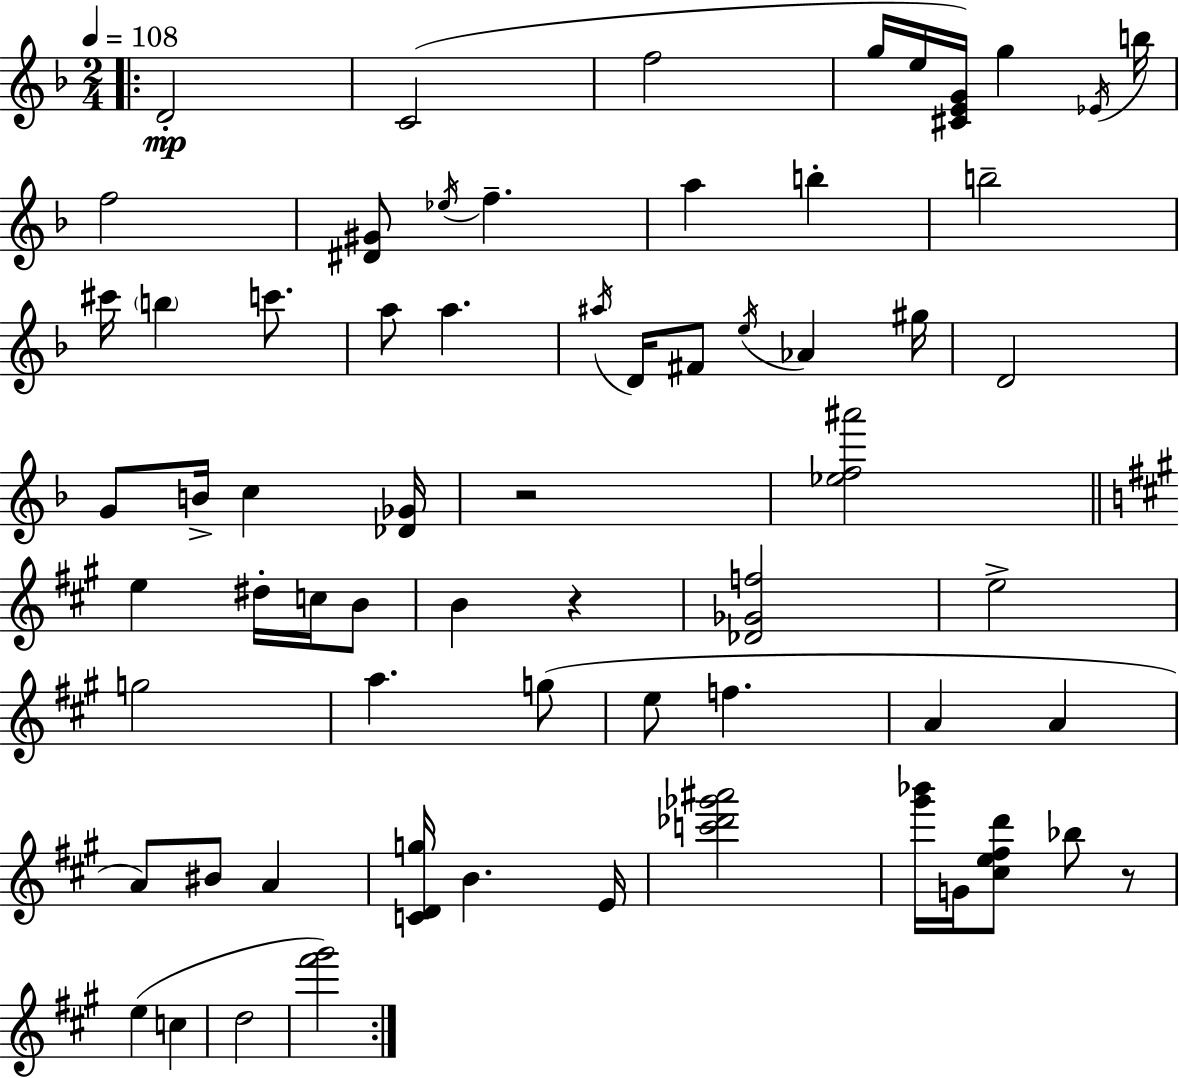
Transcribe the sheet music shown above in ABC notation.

X:1
T:
M:2/4
L:1/8
Q:1/4=108
K:F
|: !mp!.D4 | (C4 | f4 | g/2 e/2 [^CEG]/2) g2 {/_E/2} =b/2 |
f4 | [^D^G] {/_e/2} !tenuto!f3 | a2 .=b2 | !tenuto!=b4 |
^c'/2 =b2 =c'3/2 | a a3 | {/^a/2} D/2 ^F {/e/2} _A2 ^g/2 | D4 |
G !accent!=B/2 c2 [_D_G]/2 | z4 | [_ef^a']4 ||
K:A
e2 .^d/2 =c/2 B | B2 z2 | [_D_G=f]4 | !accent!e4 |
=g4 | a3 (=g | e =f3 | A2 A2 |
A) ^B A2 | [=CD=g]/2 B3 E/2 | [=c'_d'_g'^a']4 | [g'_b']/2 =G/2 [cefd'] _b z |
(e2 =c2 | d4 | [f'g']4) :|